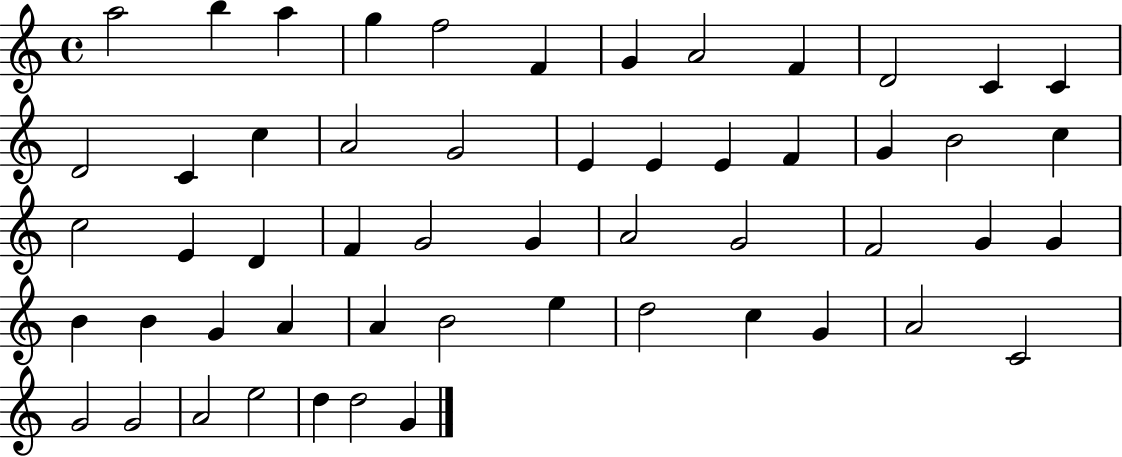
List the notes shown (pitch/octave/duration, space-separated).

A5/h B5/q A5/q G5/q F5/h F4/q G4/q A4/h F4/q D4/h C4/q C4/q D4/h C4/q C5/q A4/h G4/h E4/q E4/q E4/q F4/q G4/q B4/h C5/q C5/h E4/q D4/q F4/q G4/h G4/q A4/h G4/h F4/h G4/q G4/q B4/q B4/q G4/q A4/q A4/q B4/h E5/q D5/h C5/q G4/q A4/h C4/h G4/h G4/h A4/h E5/h D5/q D5/h G4/q